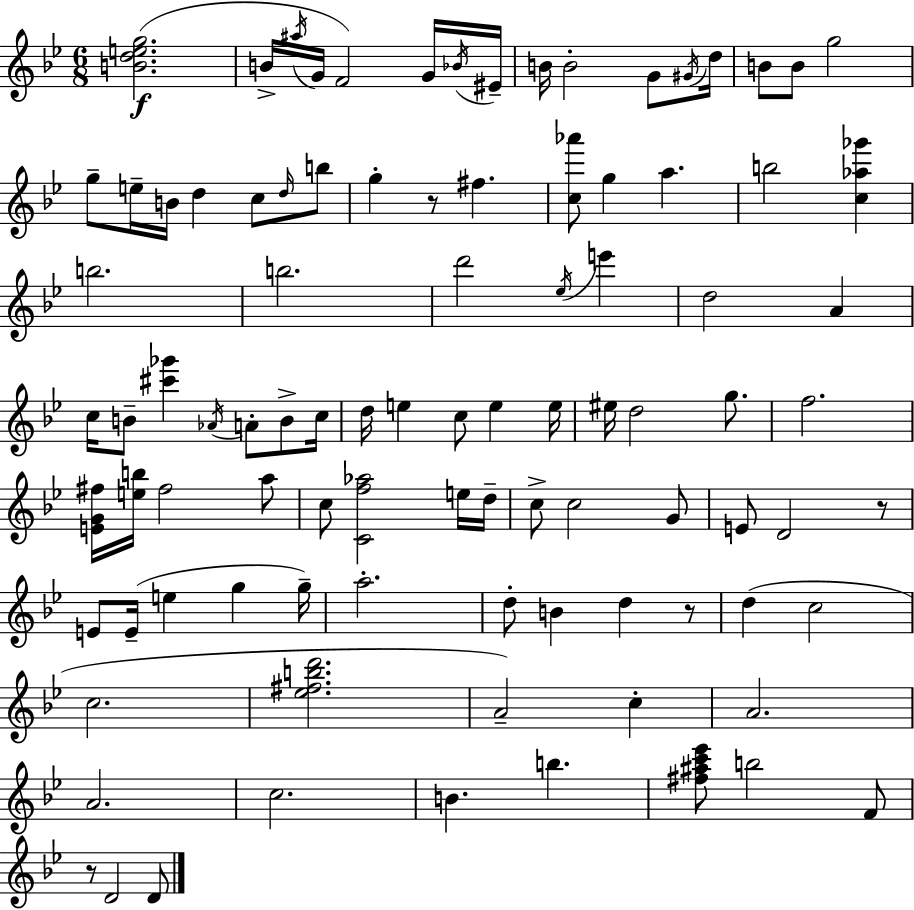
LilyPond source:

{
  \clef treble
  \numericTimeSignature
  \time 6/8
  \key g \minor
  <b' d'' e'' g''>2.(\f | b'16-> \acciaccatura { ais''16 } g'16 f'2) g'16 \acciaccatura { bes'16 } eis'16-- | b'16 b'2-. g'8 \acciaccatura { gis'16 } d''16 | b'8 b'8 g''2 | \break g''8-- e''16-- b'16 d''4 c''8 \grace { d''16 } b''8 | g''4-. r8 fis''4. | <c'' aes'''>8 g''4 a''4. | b''2 <c'' aes'' ges'''>4 | \break b''2. | b''2. | d'''2 \acciaccatura { ees''16 } e'''4 | d''2 a'4 | \break c''16 b'8-- <cis''' ges'''>4 \acciaccatura { aes'16 } a'8-. b'8-> c''16 | d''16 e''4 c''8 e''4 e''16 | eis''16 d''2 g''8. | f''2. | \break <e' g' fis''>16 <e'' b''>16 fis''2 a''8 | c''8 <c' f'' aes''>2 e''16 d''16-- | c''8-> c''2 g'8 | e'8 d'2 r8 | \break e'8 e'16--( e''4 g''4 g''16--) | a''2.-. | d''8-. b'4 d''4 r8 | d''4( c''2 | \break c''2. | <ees'' fis'' b'' d'''>2. | a'2--) c''4-. | a'2. | \break a'2. | c''2. | b'4. b''4. | <fis'' ais'' c''' ees'''>8 b''2 f'8 | \break r8 d'2 d'8 | \bar "|."
}